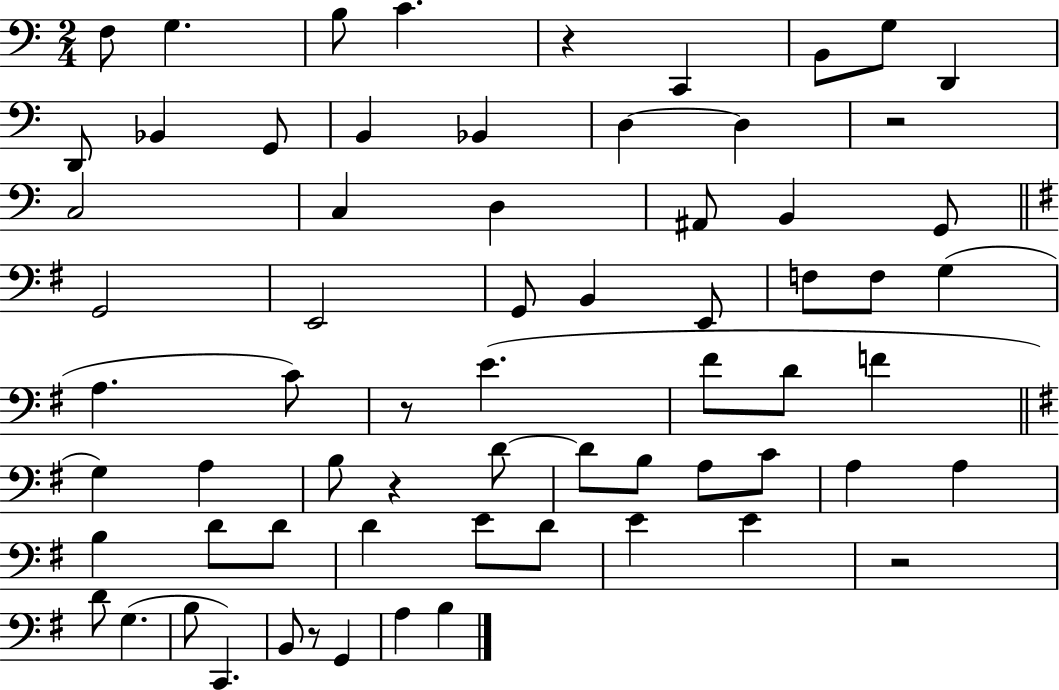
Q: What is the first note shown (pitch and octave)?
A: F3